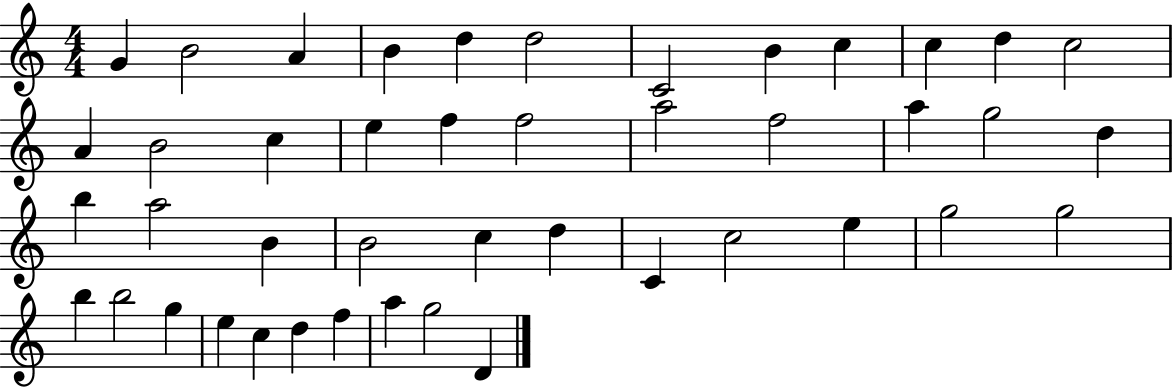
{
  \clef treble
  \numericTimeSignature
  \time 4/4
  \key c \major
  g'4 b'2 a'4 | b'4 d''4 d''2 | c'2 b'4 c''4 | c''4 d''4 c''2 | \break a'4 b'2 c''4 | e''4 f''4 f''2 | a''2 f''2 | a''4 g''2 d''4 | \break b''4 a''2 b'4 | b'2 c''4 d''4 | c'4 c''2 e''4 | g''2 g''2 | \break b''4 b''2 g''4 | e''4 c''4 d''4 f''4 | a''4 g''2 d'4 | \bar "|."
}